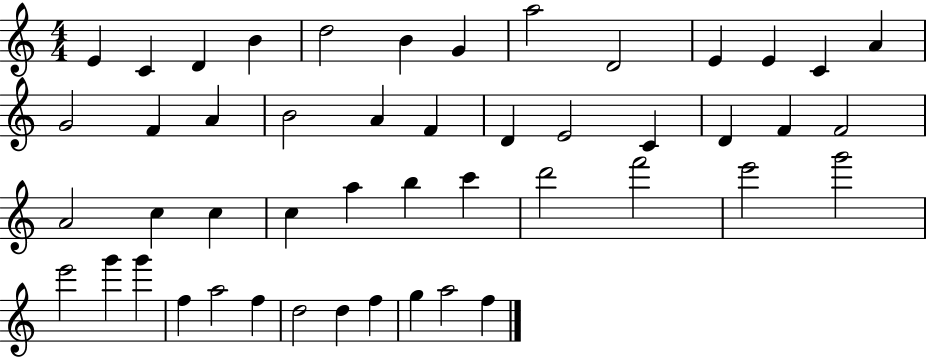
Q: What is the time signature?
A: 4/4